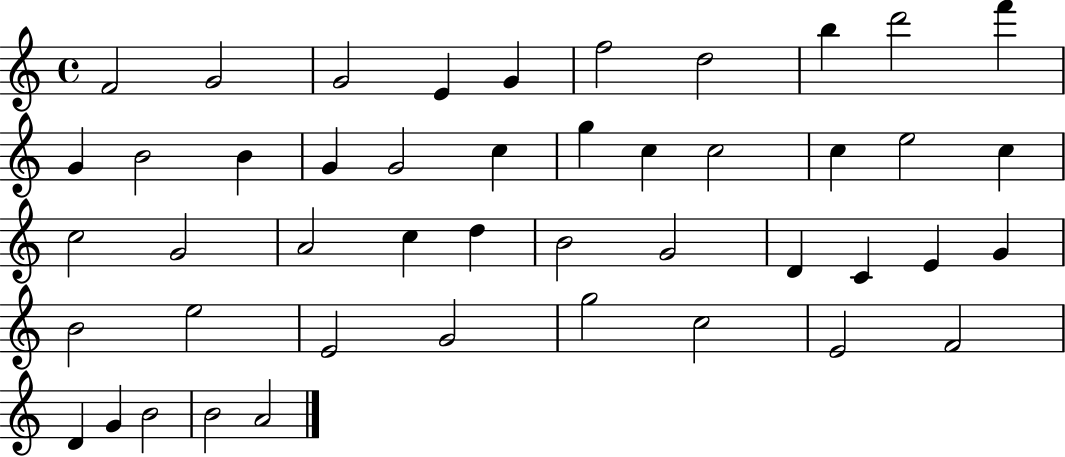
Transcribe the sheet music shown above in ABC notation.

X:1
T:
M:C
L:1/8
K:C
F4 G4 | G4 E2 G2 | f4 d4 | b2 d'4 f'2 |
G2 B4 B2 | G2 G4 c2 | g2 c2 c4 | c2 e4 c2 |
c4 G4 | A4 c2 d2 | B4 G4 | D2 C2 E2 G2 |
B4 e4 | E4 G4 | g4 c4 | E4 F4 |
D2 G2 B4 | B4 A4 |]